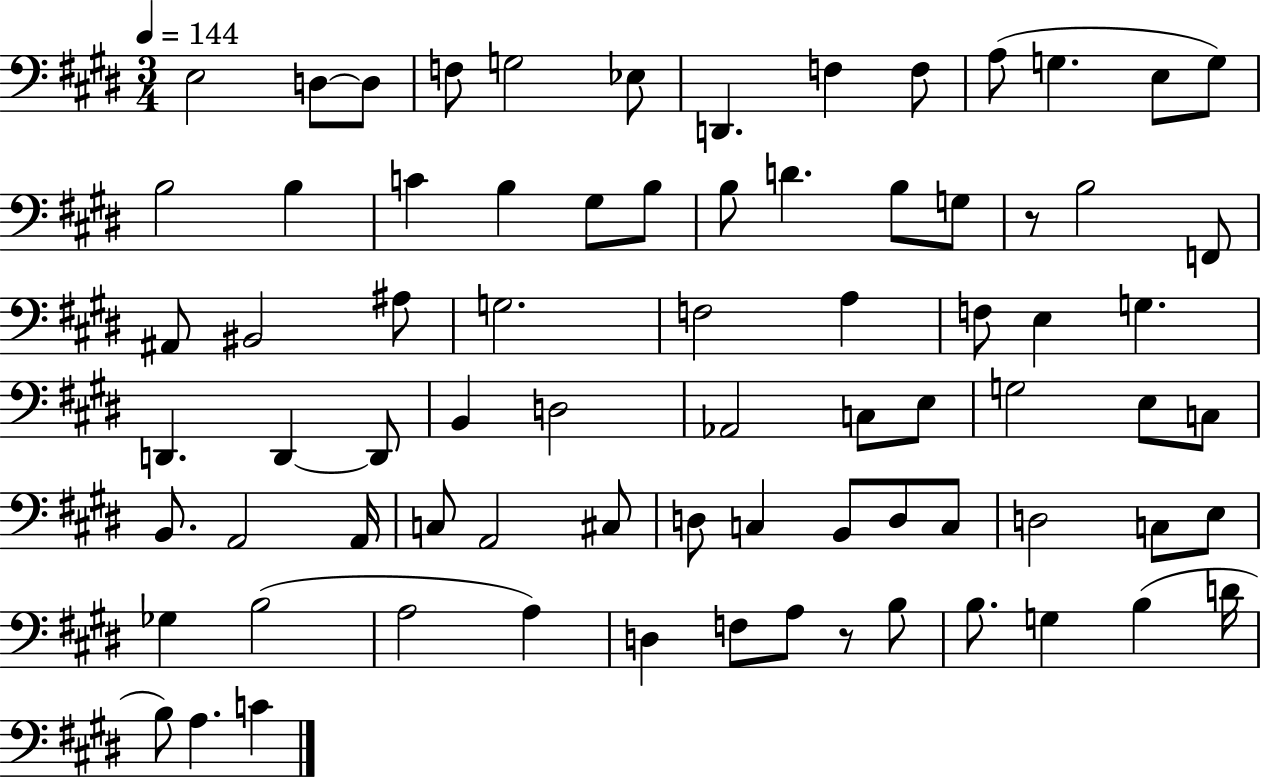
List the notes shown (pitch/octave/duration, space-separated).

E3/h D3/e D3/e F3/e G3/h Eb3/e D2/q. F3/q F3/e A3/e G3/q. E3/e G3/e B3/h B3/q C4/q B3/q G#3/e B3/e B3/e D4/q. B3/e G3/e R/e B3/h F2/e A#2/e B#2/h A#3/e G3/h. F3/h A3/q F3/e E3/q G3/q. D2/q. D2/q D2/e B2/q D3/h Ab2/h C3/e E3/e G3/h E3/e C3/e B2/e. A2/h A2/s C3/e A2/h C#3/e D3/e C3/q B2/e D3/e C3/e D3/h C3/e E3/e Gb3/q B3/h A3/h A3/q D3/q F3/e A3/e R/e B3/e B3/e. G3/q B3/q D4/s B3/e A3/q. C4/q